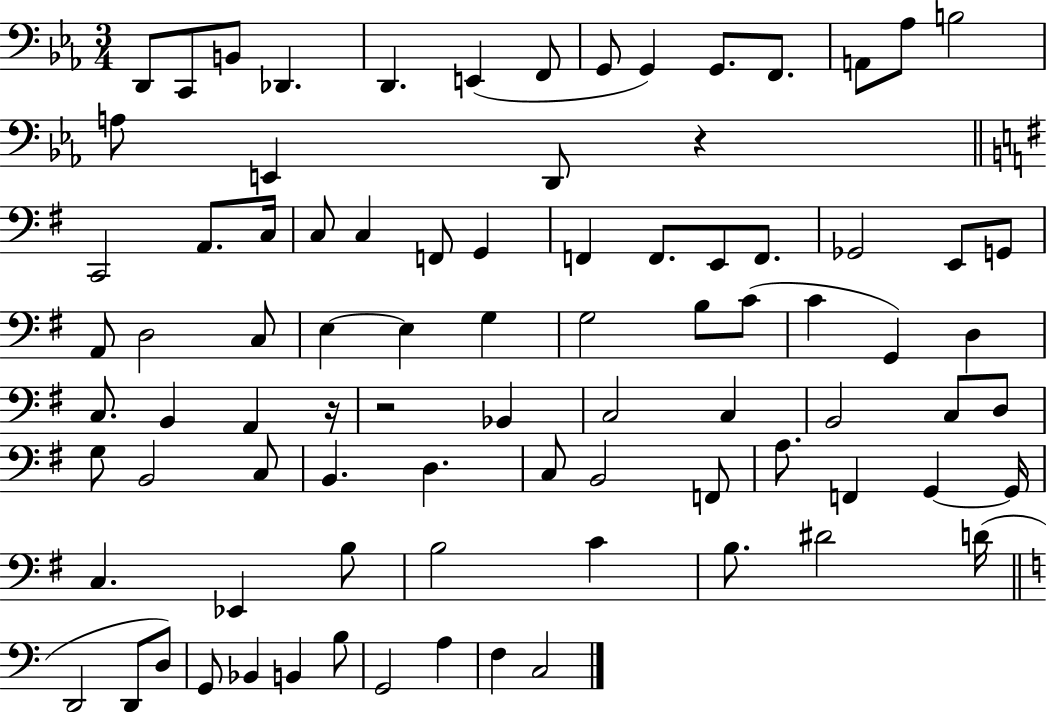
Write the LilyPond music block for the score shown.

{
  \clef bass
  \numericTimeSignature
  \time 3/4
  \key ees \major
  d,8 c,8 b,8 des,4. | d,4. e,4( f,8 | g,8 g,4) g,8. f,8. | a,8 aes8 b2 | \break a8 e,4 d,8 r4 | \bar "||" \break \key g \major c,2 a,8. c16 | c8 c4 f,8 g,4 | f,4 f,8. e,8 f,8. | ges,2 e,8 g,8 | \break a,8 d2 c8 | e4~ e4 g4 | g2 b8 c'8( | c'4 g,4) d4 | \break c8. b,4 a,4 r16 | r2 bes,4 | c2 c4 | b,2 c8 d8 | \break g8 b,2 c8 | b,4. d4. | c8 b,2 f,8 | a8. f,4 g,4~ g,16 | \break c4. ees,4 b8 | b2 c'4 | b8. dis'2 d'16( | \bar "||" \break \key a \minor d,2 d,8 d8) | g,8 bes,4 b,4 b8 | g,2 a4 | f4 c2 | \break \bar "|."
}